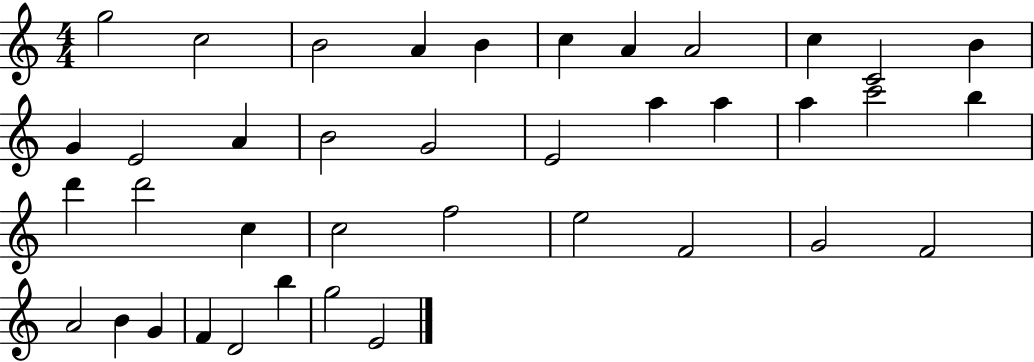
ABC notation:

X:1
T:
M:4/4
L:1/8
K:C
g4 c4 | B4 A2 B2 | c2 A2 A4 | c2 C4 B2 |
G2 E4 A2 | B4 G4 | E4 a2 a2 | a2 c'4 b2 |
d'2 d'4 c2 | c4 f4 | e4 F4 | G4 F4 |
A4 B2 G2 | F2 D4 b2 | g4 E4 |]